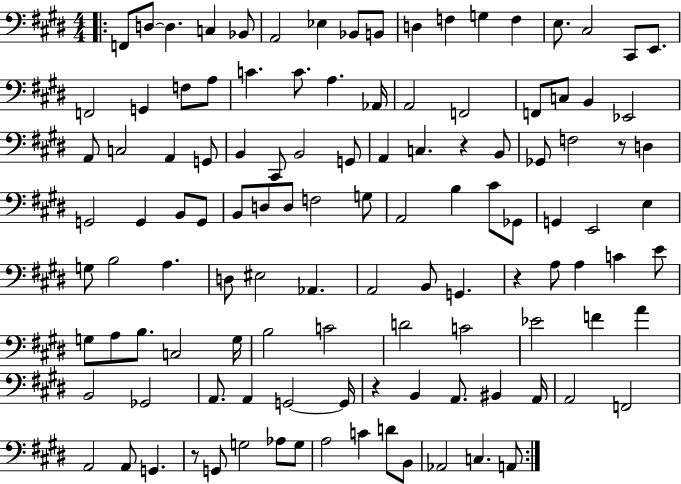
X:1
T:
M:4/4
L:1/8
K:E clef=bass
|: =F,, =D,- =D,3 =C,2 _B,, | A,,4 _E,2 _B,, =B,, | =D,2 =F,2 =G,2 =F,2 | E,3/2 C,4 C,, E,,3/2 |
=F,,4 =G,,2 =F, A, | =C3 =C3/2 A,3 _A,,/2 | A,,4 =F,,4 | =F,, =C, B,,2 _E,,4 |
A,, =C,4 A,,2 =G,, | B,,2 C,, B,,4 =G,, | A,,2 =C,3 z2 B,, | _G,, =F,4 z =D,2 |
=G,,4 =G,,2 B,, =G,, | B,, =D, =D, =F,4 =G, | A,,4 B,2 C _G,, | =G,,2 E,,4 E,2 |
=G, B,4 A,3 | =D, ^E,4 _A,,3 | A,,4 B,, =G,,3 | z2 A, A,2 =C2 E |
=G, A, B,3/2 =C,4 =G,/2 | B,4 =C4 | =D4 =C4 | _E4 =F2 A2 |
B,,4 _G,,4 | A,,3/2 A,,2 =G,,4- =G,,/2 | z2 B,,2 A,,3/2 ^B,,2 A,,/2 | A,,4 =F,,4 |
A,,4 A,, =G,,3 | z =G,, =G,4 _A, =G, | A,4 =C2 =D B,, | _A,,4 =C,3 =A,, :|